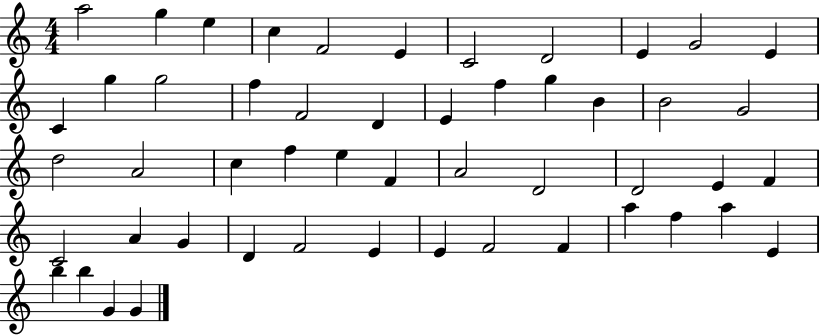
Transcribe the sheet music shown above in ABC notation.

X:1
T:
M:4/4
L:1/8
K:C
a4 g2 e2 | c2 F4 E2 | C4 D4 | E2 G4 E2 |
C2 g2 g4 | f2 F4 D2 | E2 f2 g2 B2 | B4 G4 |
d4 A4 | c2 f2 e2 F2 | A4 D4 | D4 E2 F2 |
C4 A2 G2 | D2 F4 E2 | E2 F4 F2 | a2 f2 a2 E2 |
b2 b2 G2 G2 |]